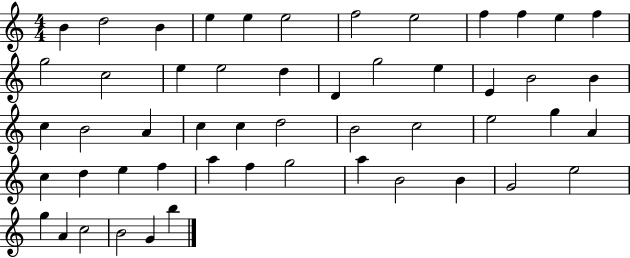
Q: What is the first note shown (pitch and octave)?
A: B4